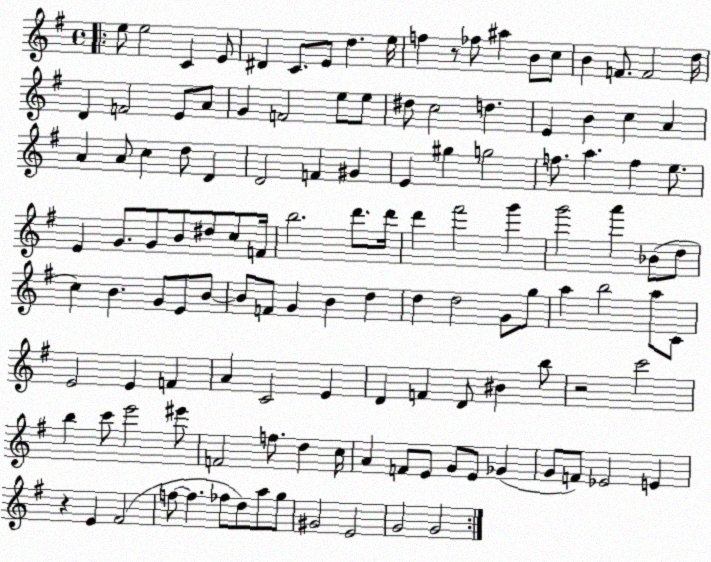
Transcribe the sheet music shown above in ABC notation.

X:1
T:
M:C
L:1/8
K:G
|: e e4 C2 E | ^D2 C3/2 E =d3 e/2 | =f2 z _f ^a2 B c | B2 =F3/2 =F4 d/2 |
D2 =F4 E A | G2 =F4 e e | ^d c4 =d3 | E2 B2 c2 A2 |
A2 A c2 d D2 | D4 =F2 ^G2 | E2 ^g2 =g4 | =f3/2 a3 =f2 e3/2 |
E2 G3/2 G B ^d c =F/2 | b6 d'3/2 d'/2 | d'2 f'4 g'2 | g'4 a'2 (_B d |
c2) B3 G E B- | B =F G2 B2 d2 | d2 d4 G g | a2 b4 a C |
E4 E2 =F2 | A2 C4 E2 | D2 =F2 D ^B2 =b | z4 c'4 |
b2 c' e'4 ^e' | =F4 =f3/2 d2 c/2 | A2 =F E G E (_G2 | G =F) _E4 =E2 |
z2 E2 (F4 | =f- =f3 _f d) a g | ^G4 E4 | G4 G4 :|